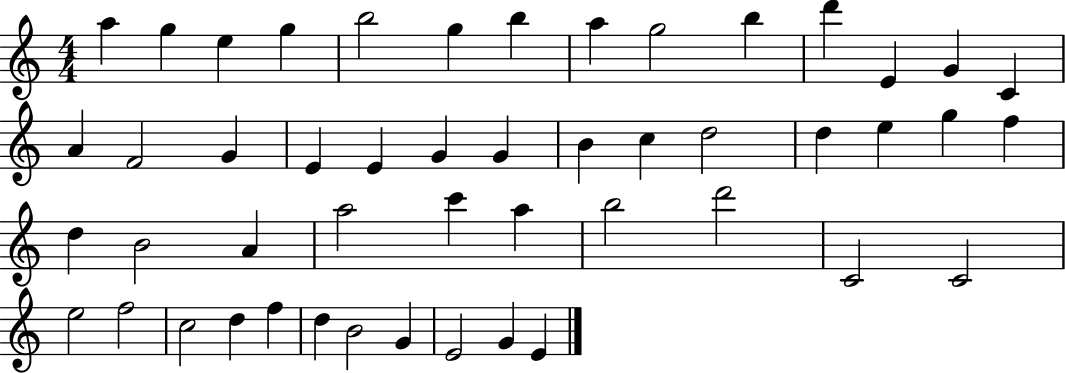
{
  \clef treble
  \numericTimeSignature
  \time 4/4
  \key c \major
  a''4 g''4 e''4 g''4 | b''2 g''4 b''4 | a''4 g''2 b''4 | d'''4 e'4 g'4 c'4 | \break a'4 f'2 g'4 | e'4 e'4 g'4 g'4 | b'4 c''4 d''2 | d''4 e''4 g''4 f''4 | \break d''4 b'2 a'4 | a''2 c'''4 a''4 | b''2 d'''2 | c'2 c'2 | \break e''2 f''2 | c''2 d''4 f''4 | d''4 b'2 g'4 | e'2 g'4 e'4 | \break \bar "|."
}